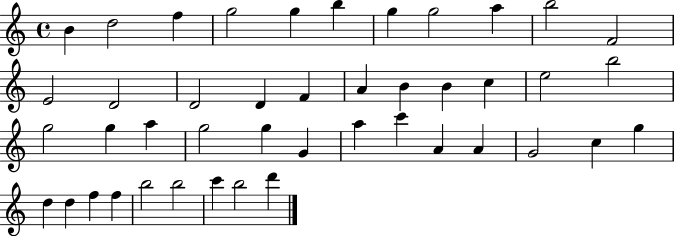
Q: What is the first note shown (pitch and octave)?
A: B4